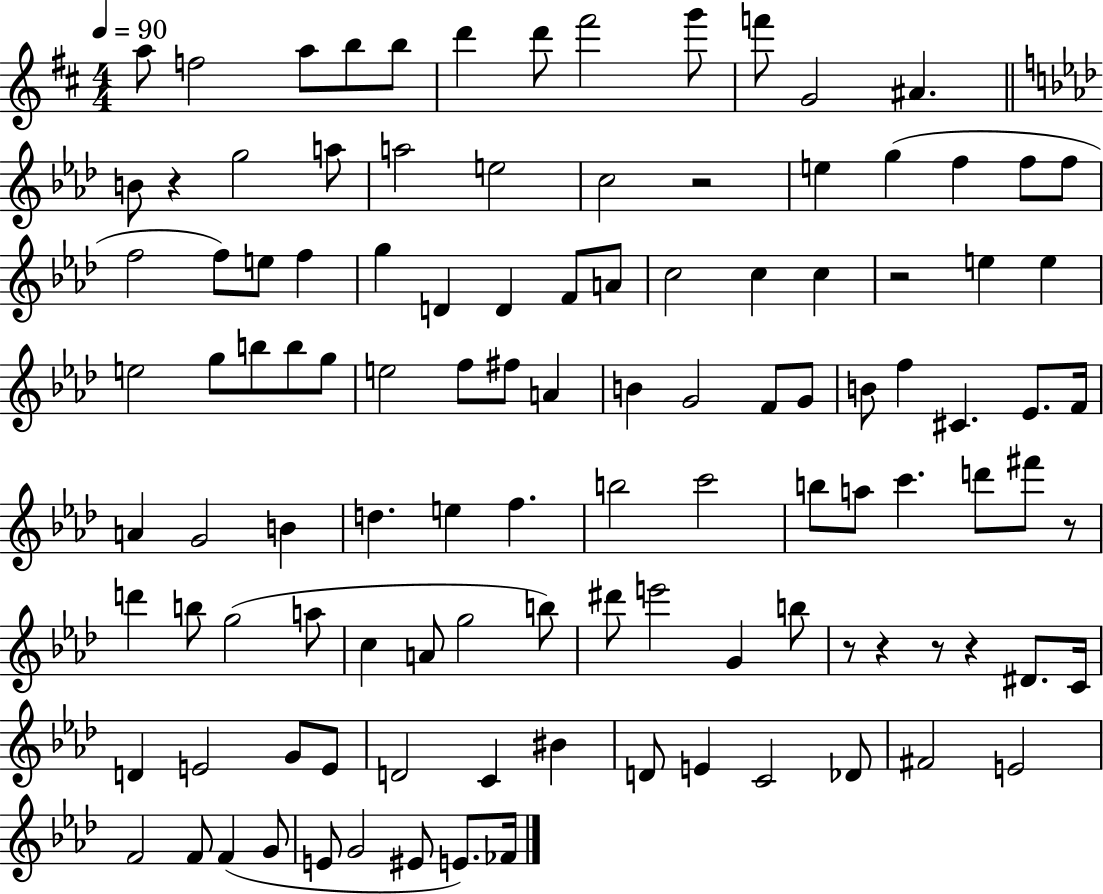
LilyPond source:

{
  \clef treble
  \numericTimeSignature
  \time 4/4
  \key d \major
  \tempo 4 = 90
  a''8 f''2 a''8 b''8 b''8 | d'''4 d'''8 fis'''2 g'''8 | f'''8 g'2 ais'4. | \bar "||" \break \key f \minor b'8 r4 g''2 a''8 | a''2 e''2 | c''2 r2 | e''4 g''4( f''4 f''8 f''8 | \break f''2 f''8) e''8 f''4 | g''4 d'4 d'4 f'8 a'8 | c''2 c''4 c''4 | r2 e''4 e''4 | \break e''2 g''8 b''8 b''8 g''8 | e''2 f''8 fis''8 a'4 | b'4 g'2 f'8 g'8 | b'8 f''4 cis'4. ees'8. f'16 | \break a'4 g'2 b'4 | d''4. e''4 f''4. | b''2 c'''2 | b''8 a''8 c'''4. d'''8 fis'''8 r8 | \break d'''4 b''8 g''2( a''8 | c''4 a'8 g''2 b''8) | dis'''8 e'''2 g'4 b''8 | r8 r4 r8 r4 dis'8. c'16 | \break d'4 e'2 g'8 e'8 | d'2 c'4 bis'4 | d'8 e'4 c'2 des'8 | fis'2 e'2 | \break f'2 f'8 f'4( g'8 | e'8 g'2 eis'8 e'8.) fes'16 | \bar "|."
}